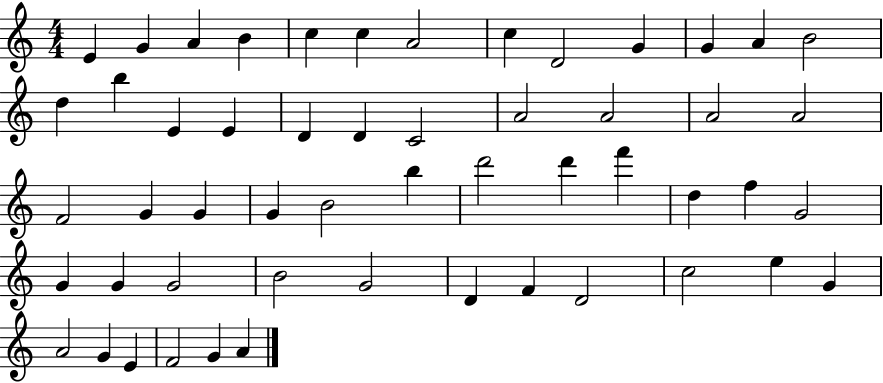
{
  \clef treble
  \numericTimeSignature
  \time 4/4
  \key c \major
  e'4 g'4 a'4 b'4 | c''4 c''4 a'2 | c''4 d'2 g'4 | g'4 a'4 b'2 | \break d''4 b''4 e'4 e'4 | d'4 d'4 c'2 | a'2 a'2 | a'2 a'2 | \break f'2 g'4 g'4 | g'4 b'2 b''4 | d'''2 d'''4 f'''4 | d''4 f''4 g'2 | \break g'4 g'4 g'2 | b'2 g'2 | d'4 f'4 d'2 | c''2 e''4 g'4 | \break a'2 g'4 e'4 | f'2 g'4 a'4 | \bar "|."
}